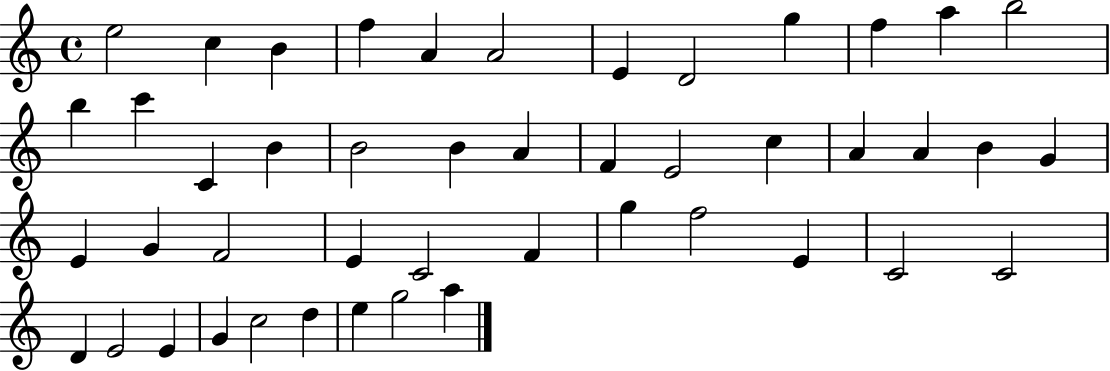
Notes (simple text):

E5/h C5/q B4/q F5/q A4/q A4/h E4/q D4/h G5/q F5/q A5/q B5/h B5/q C6/q C4/q B4/q B4/h B4/q A4/q F4/q E4/h C5/q A4/q A4/q B4/q G4/q E4/q G4/q F4/h E4/q C4/h F4/q G5/q F5/h E4/q C4/h C4/h D4/q E4/h E4/q G4/q C5/h D5/q E5/q G5/h A5/q